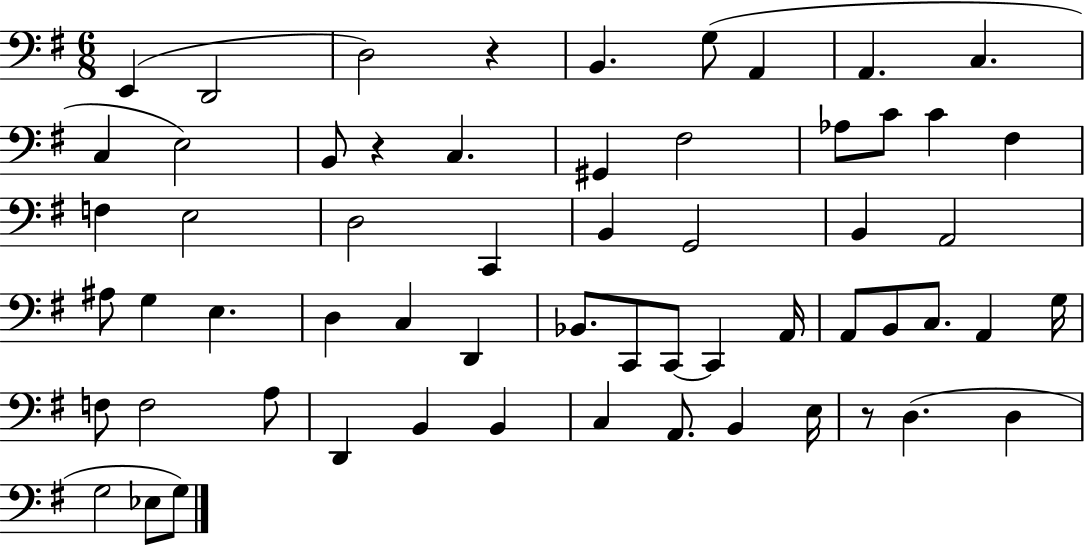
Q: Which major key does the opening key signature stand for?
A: G major